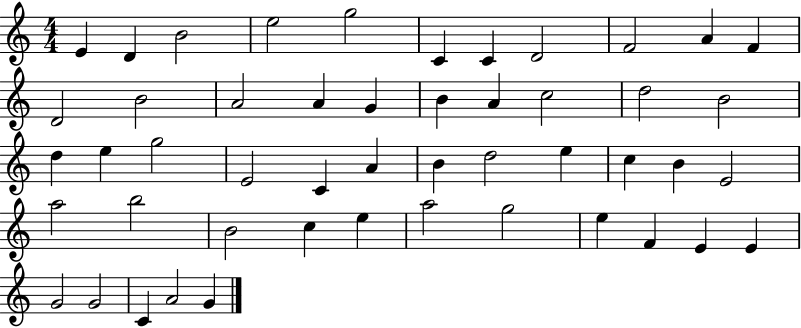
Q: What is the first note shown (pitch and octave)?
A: E4